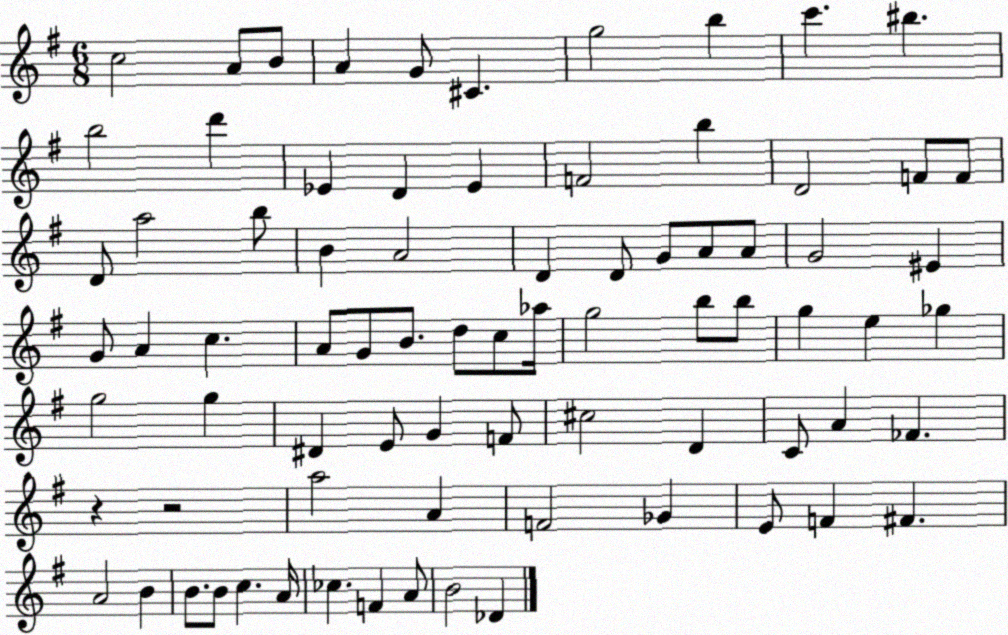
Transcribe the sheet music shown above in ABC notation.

X:1
T:
M:6/8
L:1/8
K:G
c4 A B | A2 G ^C3 | g4 b2 | c'3 ^b3 |
b4 d'2 | _E2 D2 _E2 | =F4 b2 | D4 =F =F |
D a4 b | B2 A4 | D2 D G A A | G4 ^E2 |
G A2 c3 | A G B3/2 d c _a/2 | g4 b b | g2 e2 _g2 |
g4 g2 | ^D2 E G2 =F | ^c4 D2 | C A2 _F3 |
z2 z4 | a4 A2 | =F4 _G2 | E =F2 ^F3 |
A4 B2 | B3/2 B c3 A/2 | _c3 =F2 A | B4 _D2 |]